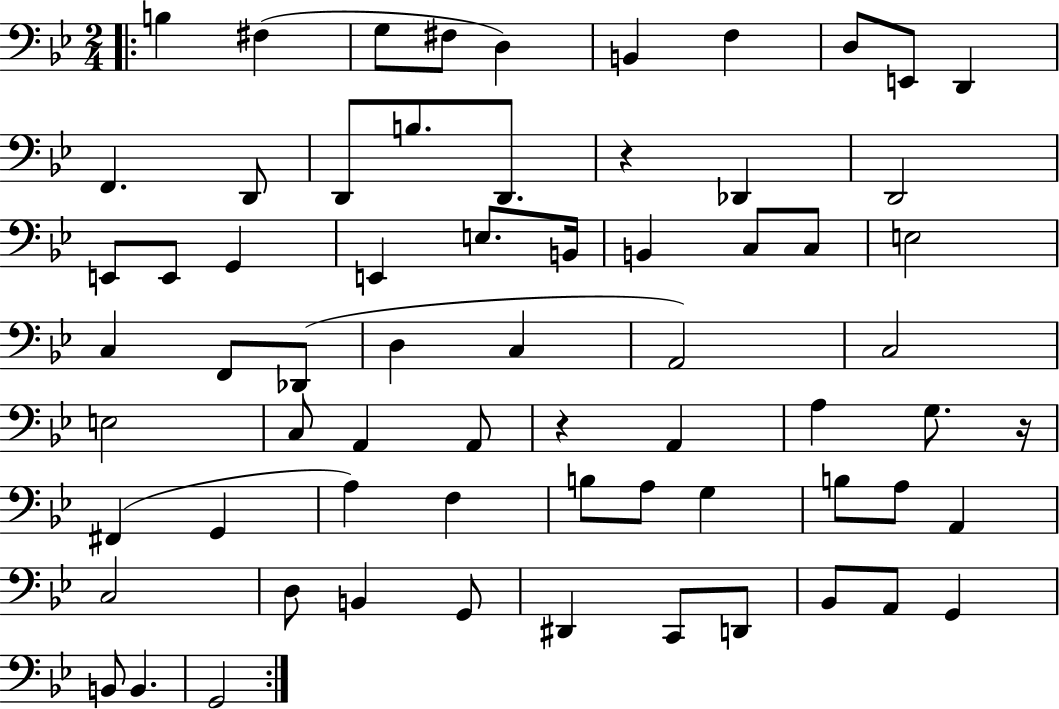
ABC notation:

X:1
T:
M:2/4
L:1/8
K:Bb clef=bass
|: =B,2 (^F,2 | G, ^F, D,2) | =B,,2 F,2 | D, =E,, D,,2 |
F,,3 D,, | D,, =B,3/2 D,,3/2 | z2 _D,,2 | D,,4 |
=E,, =E,, G,,2 | =E,,2 =E,3/2 =B,,/2 | =B,,2 C, C, | =E,4 |
C,2 F,, (_D,, | D,2 C,2 | A,,4) | C,4 |
=E,4 | C, A,,2 A,, | z2 A,,2 | A,2 G,3/2 z/2 |
(^F,,2 G,,2 | A,2) F,2 | =B, A, G,2 | =B, A, A,,2 |
C,4 | D, =B,,2 G,, | ^D,,2 C,, =D,, | B,, A,, G,,2 |
=B,, =B,,3 | G,,4 :|